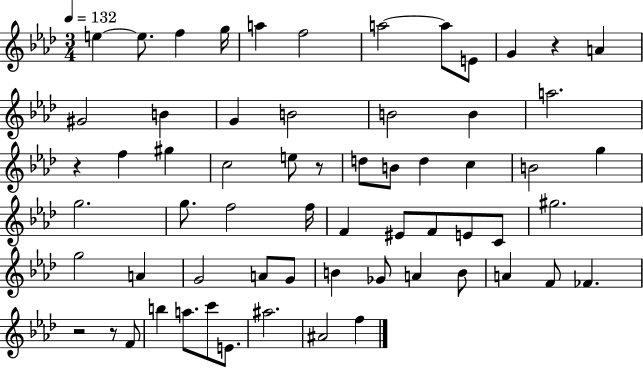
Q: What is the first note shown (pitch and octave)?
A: E5